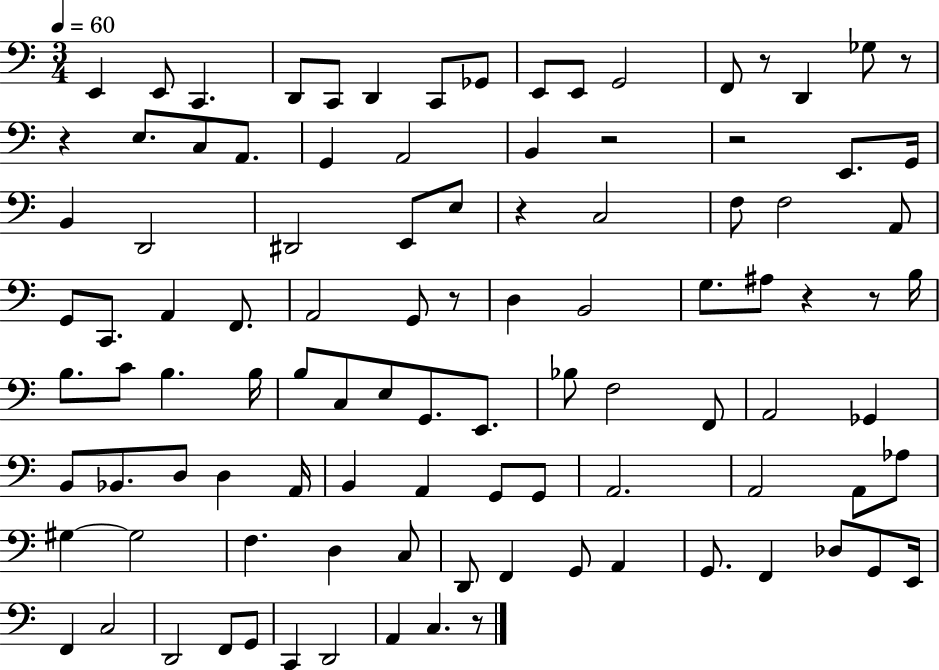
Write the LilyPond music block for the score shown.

{
  \clef bass
  \numericTimeSignature
  \time 3/4
  \key c \major
  \tempo 4 = 60
  e,4 e,8 c,4. | d,8 c,8 d,4 c,8 ges,8 | e,8 e,8 g,2 | f,8 r8 d,4 ges8 r8 | \break r4 e8. c8 a,8. | g,4 a,2 | b,4 r2 | r2 e,8. g,16 | \break b,4 d,2 | dis,2 e,8 e8 | r4 c2 | f8 f2 a,8 | \break g,8 c,8. a,4 f,8. | a,2 g,8 r8 | d4 b,2 | g8. ais8 r4 r8 b16 | \break b8. c'8 b4. b16 | b8 c8 e8 g,8. e,8. | bes8 f2 f,8 | a,2 ges,4 | \break b,8 bes,8. d8 d4 a,16 | b,4 a,4 g,8 g,8 | a,2. | a,2 a,8 aes8 | \break gis4~ gis2 | f4. d4 c8 | d,8 f,4 g,8 a,4 | g,8. f,4 des8 g,8 e,16 | \break f,4 c2 | d,2 f,8 g,8 | c,4 d,2 | a,4 c4. r8 | \break \bar "|."
}